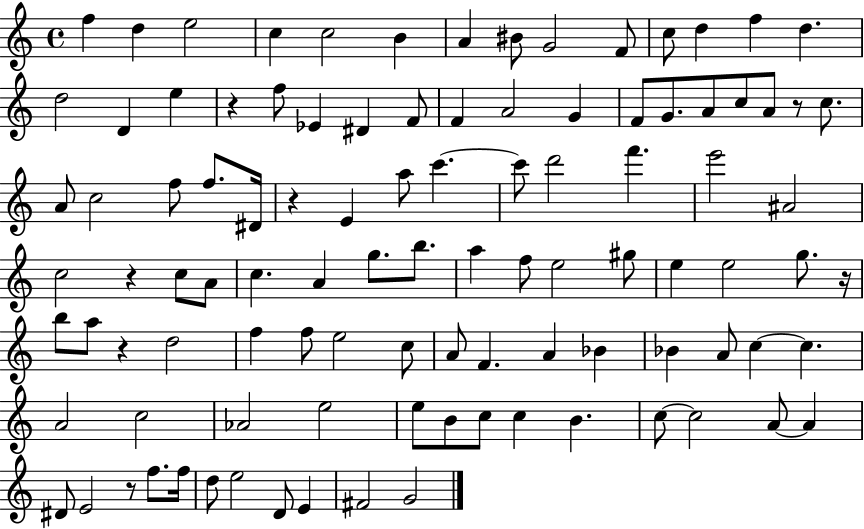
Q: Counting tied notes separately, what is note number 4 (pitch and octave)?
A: C5